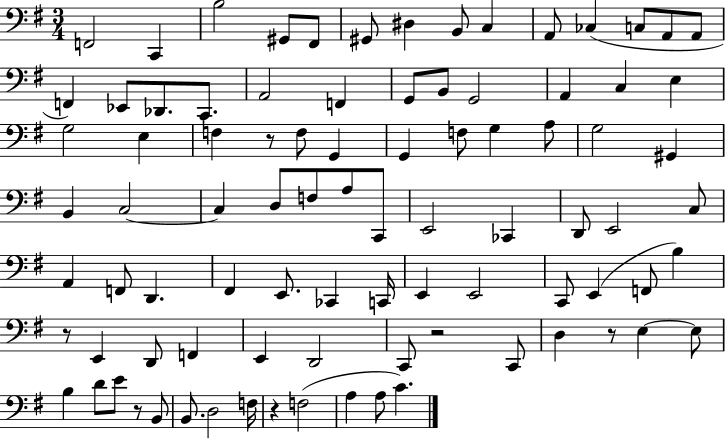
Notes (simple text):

F2/h C2/q B3/h G#2/e F#2/e G#2/e D#3/q B2/e C3/q A2/e Cb3/q C3/e A2/e A2/e F2/q Eb2/e Db2/e. C2/e. A2/h F2/q G2/e B2/e G2/h A2/q C3/q E3/q G3/h E3/q F3/q R/e F3/e G2/q G2/q F3/e G3/q A3/e G3/h G#2/q B2/q C3/h C3/q D3/e F3/e A3/e C2/e E2/h Cb2/q D2/e E2/h C3/e A2/q F2/e D2/q. F#2/q E2/e. Cb2/q C2/s E2/q E2/h C2/e E2/q F2/e B3/q R/e E2/q D2/e F2/q E2/q D2/h C2/e R/h C2/e D3/q R/e E3/q E3/e B3/q D4/e E4/e R/e B2/e B2/e. D3/h F3/s R/q F3/h A3/q A3/e C4/q.